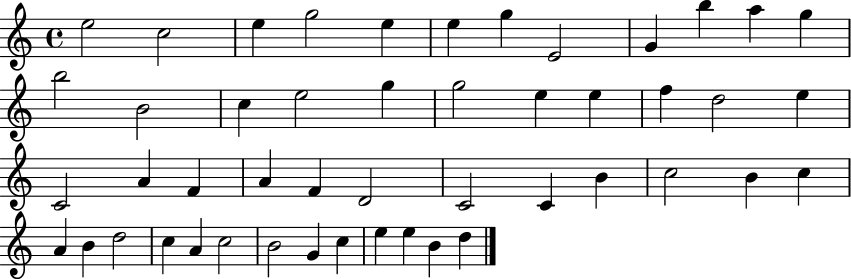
X:1
T:
M:C
L:1/8
K:C
e4 c4 | e2 g4 e2 | e2 g2 E4 | G2 b2 a2 g2 |
b4 B4 | c2 e4 g2 | g4 e2 e2 | f2 d4 e2 |
C4 A2 F2 | A2 F2 D4 | C4 C2 B2 | c4 B2 c2 |
A2 B2 d4 | c2 A2 c4 | B4 G2 c2 | e2 e2 B2 d2 |]